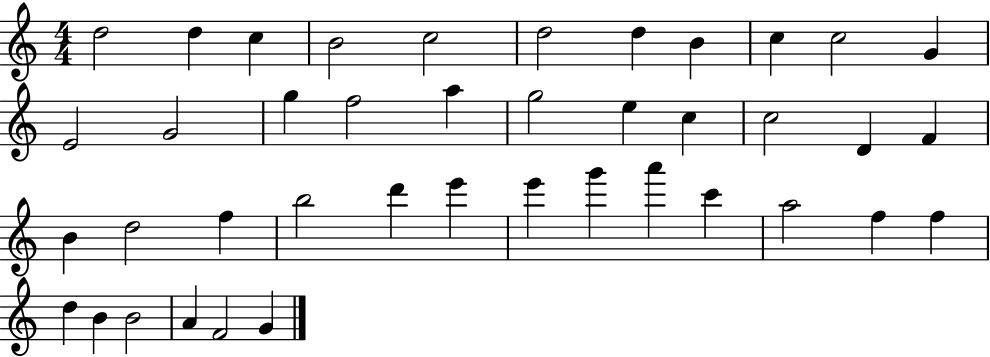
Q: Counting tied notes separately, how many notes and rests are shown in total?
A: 41